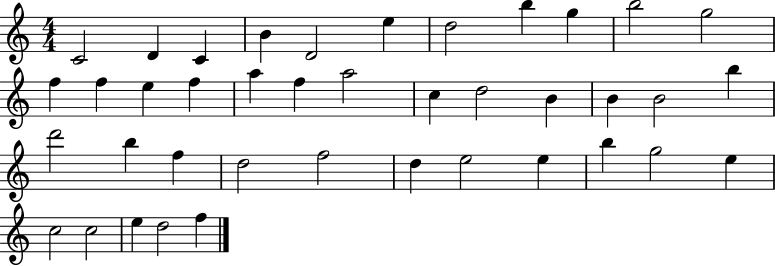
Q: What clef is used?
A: treble